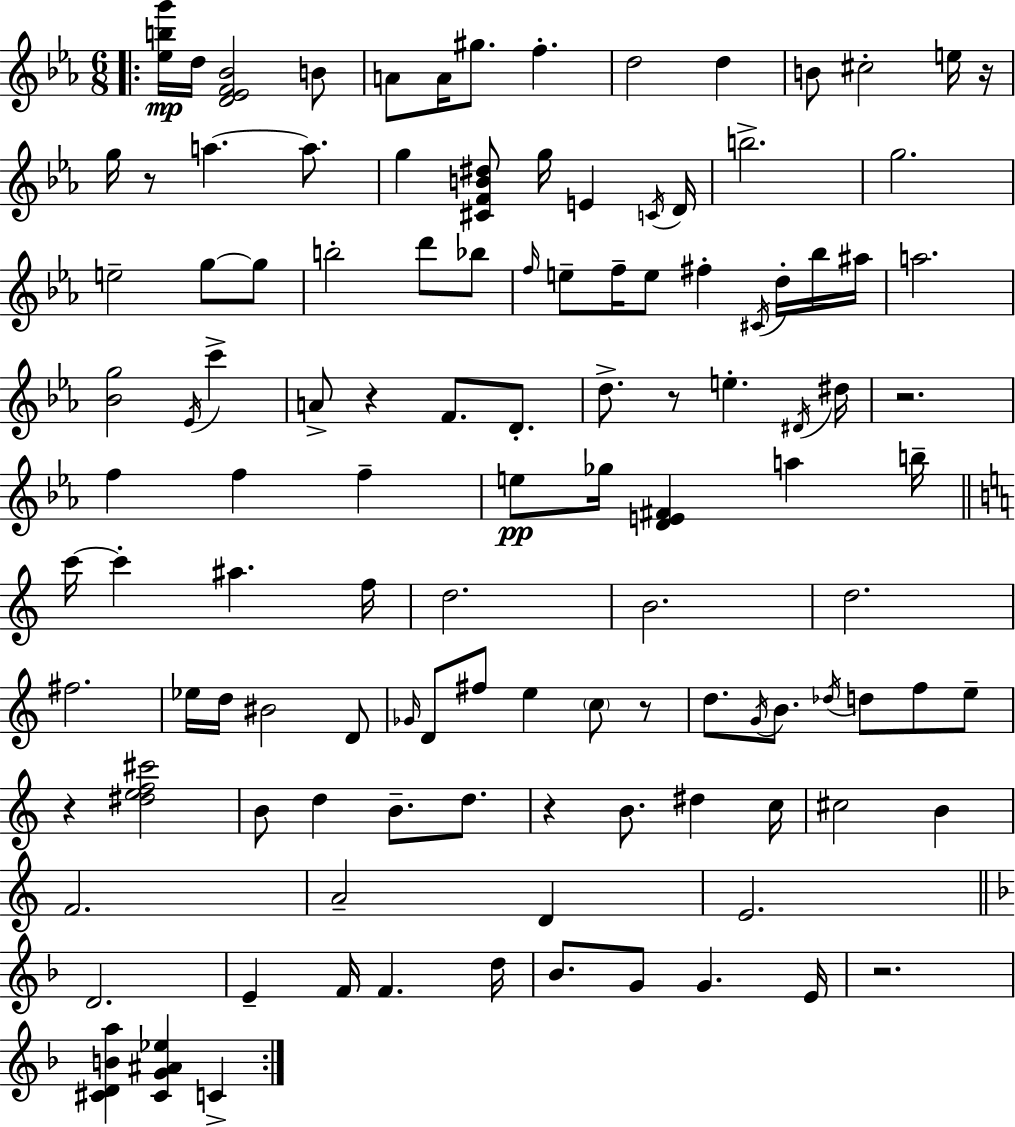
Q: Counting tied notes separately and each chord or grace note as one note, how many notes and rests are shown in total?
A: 117